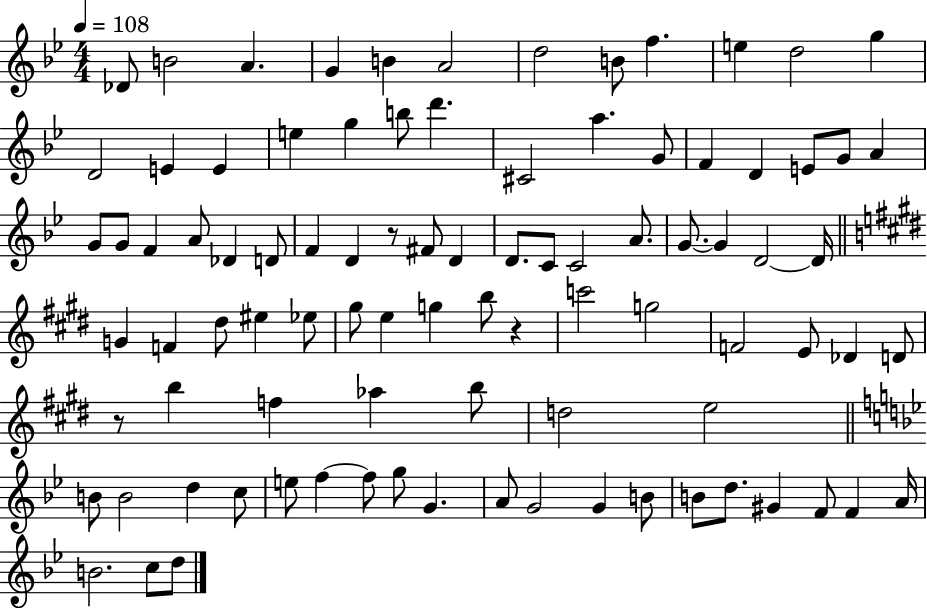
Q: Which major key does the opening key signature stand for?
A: Bb major